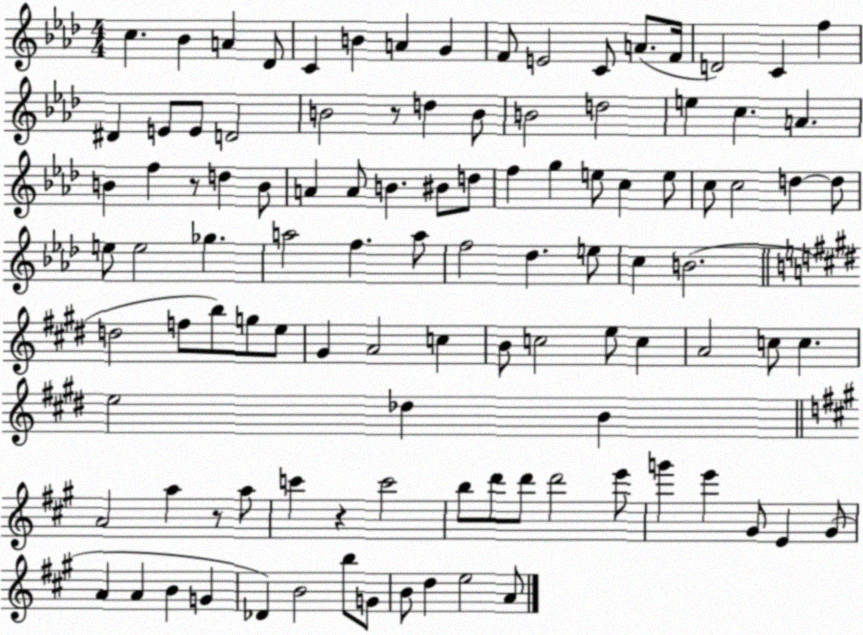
X:1
T:
M:4/4
L:1/8
K:Ab
c3 B2 =A2 D | C2 =B2 =A2 G2 | F =E4 C (=A3/2 F/2 | =D4) C2 f2 |
^D2 =E =E =D4 | =B4 z =d2 =B | =B4 =d4 | =e2 c3 =A3 |
=B2 f2 z =d2 =B | =A2 =A =B3 ^B =d | f2 g2 =e c2 =e | c c4 =d2- =d |
=e =e4 _g3 | =a4 f3 =a | f4 d3 =e | c2 (=B6 ||
K:E
=d4 =f b) =g e | G2 A4 =c2 | B =c4 e =c2 | A4 =c =c3 |
e4 _d2 B2 ||
K:A
A4 a2 z a | =c'2 z2 =c'4 | b d' d' d'4 e' | =g'2 e'2 ^G E2 (^G |
A2 A2 B2 =G2 | _D2) B4 b =G | B d2 e4 A |]